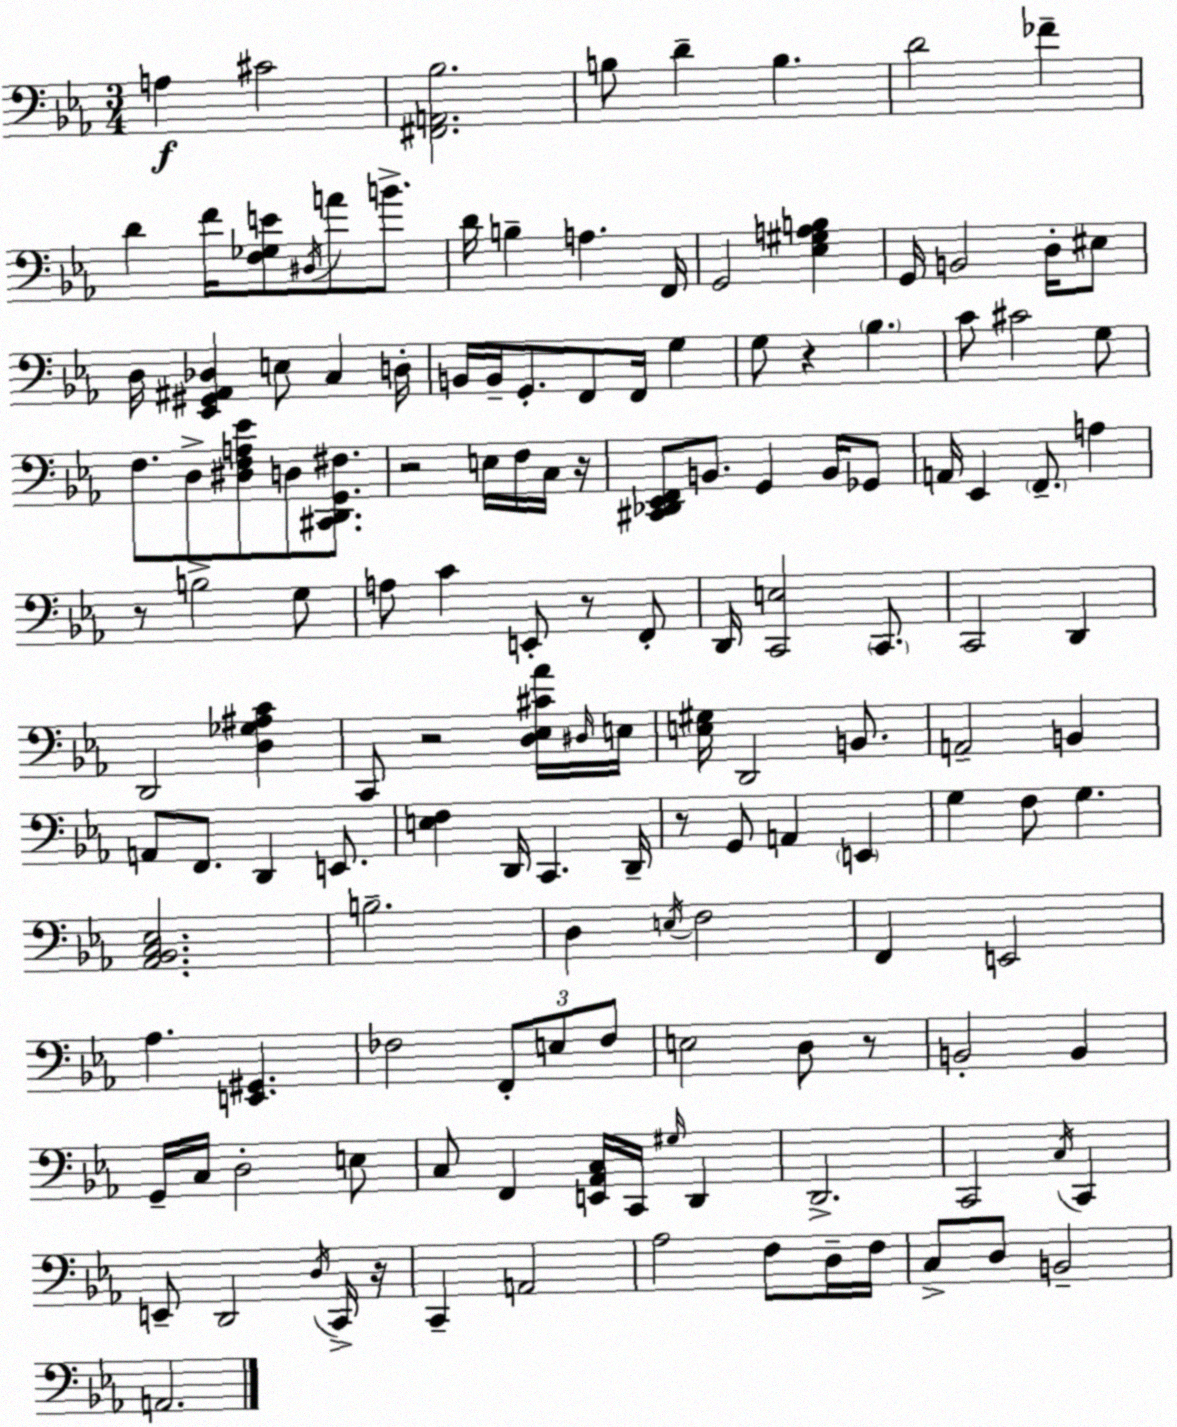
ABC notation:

X:1
T:
M:3/4
L:1/8
K:Eb clef=bass
!f!=A,2 ^C4 | [^F,,=A,,B,]6 | =B, !tenuto!D2 =B,3 | D4 !tenuto!_F2 |
D2 F/2 [F,_G,=E] {/^D,/2} =A !accent!=B3/2 | D/2 !tenuto!=B,2 =A,3 F,,/2 | G,,4 [E,^G,=A,=B,]2 | G,,/2 =B,,4 .D,/2 ^E, |
D,/2 [E,,^G,,^A,,_D,]2 =E, C,2 .=D,/2 | =B,,/2 !tenuto!=B,,/2 .G,,3/2 F,, F,,/2 G,2 | G, z2 B,3 | C ^C4 G, |
F,3/2 !accent!D, [^D,F,=A,E] =D, [^C,,=D,,G,,^F,]3/2 | z4 =E,/2 F,/2 C,/2 z/2 | [^C,,_D,,E,,F,,] =B,,3/2 G,,2 =B,,/2 _G,, | =A,,/2 E,,2 !tenuto!F,,3/2 =A,2 |
z !accent!=B,4 G, | =A, C2 .=E,, z .F,, | D,,/2 [C,,=E,]4 C,,3/2 | C,,4 D,,2 |
D,,4 [D,_G,^A,C]2 | C,, z4 [D,E,^CA]/2 {^D,/2} =E,/2 | [=E,^G,]/2 D,,4 =B,,3/2 | !tenuto!=A,,4 =B,,2 |
=A,, F,,3/2 D,,2 =E,,3/2 | [=E,F,]2 D,,/2 C,,3 !tenuto!D,,/2 | z G,, =A,,2 =E,,2 | G,2 F, G,3 |
[A,,B,,C,E,]6 | !tenuto!=B,6 | D,2 {/=E,/2} F,4 | F,,2 =E,,4 |
A,3 [=E,,^G,,]3 | _F,4 (3.=F,, =E, _F, | =E,4 D, z | .=B,,4 =B,,2 |
!tenuto!G,,/2 C,/2 .D,4 =E, | C, F,,2 [=E,,A,,C,]/2 C,,/2 {^G,/2} D,,2 | !accent!D,,6 | C,,4 {/C,/2} C,,2 |
!tenuto!=E,, D,,4 {/D,/2} !accent!C,,/2 z/2 | !tenuto!C,,2 =A,,4 | A,4 F, !tenuto!D,/2 F,/2 | !accent!C, D, !tenuto!=B,,4 |
=A,,6 |]